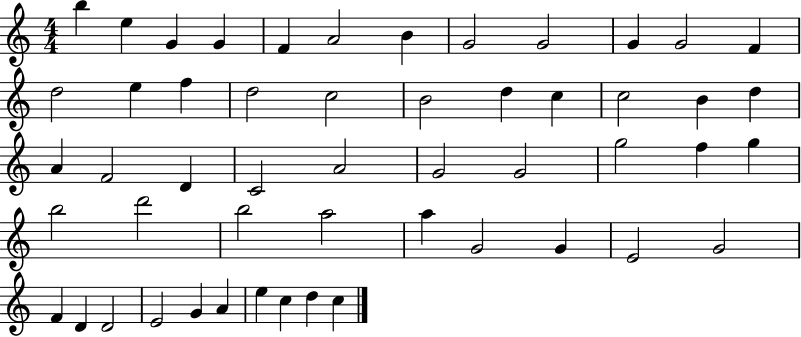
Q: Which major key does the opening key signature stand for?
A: C major